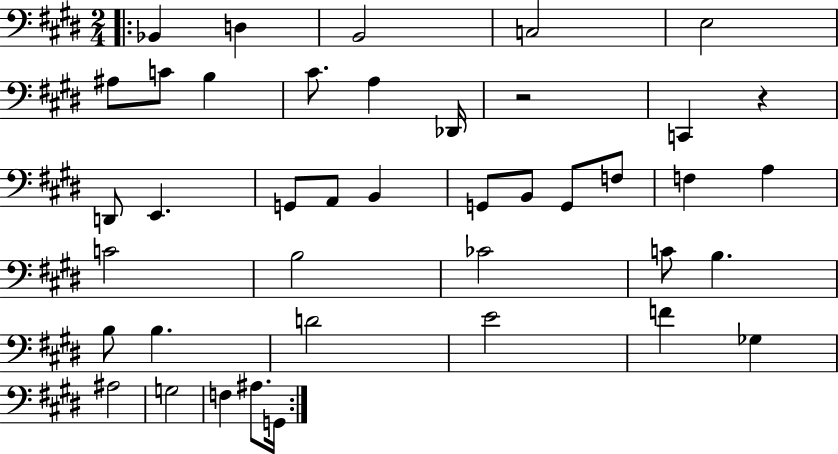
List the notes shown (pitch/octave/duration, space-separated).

Bb2/q D3/q B2/h C3/h E3/h A#3/e C4/e B3/q C#4/e. A3/q Db2/s R/h C2/q R/q D2/e E2/q. G2/e A2/e B2/q G2/e B2/e G2/e F3/e F3/q A3/q C4/h B3/h Cb4/h C4/e B3/q. B3/e B3/q. D4/h E4/h F4/q Gb3/q A#3/h G3/h F3/q A#3/e. G2/s